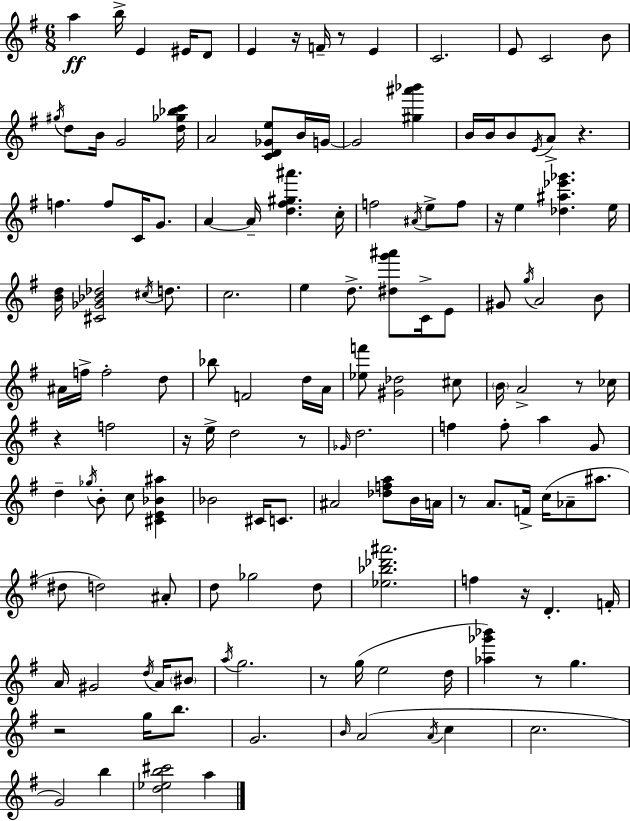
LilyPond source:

{
  \clef treble
  \numericTimeSignature
  \time 6/8
  \key e \minor
  a''4\ff b''16-> e'4 eis'16 d'8 | e'4 r16 f'16-- r8 e'4 | c'2. | e'8 c'2 b'8 | \break \acciaccatura { gis''16 } d''8 b'16 g'2 <d'' ges'' bes'' c'''>16 | a'2 <c' d' ges' e''>8 b'16 g'16~ | g'2 <gis'' ais''' bes'''>4 | b'16 b'16 b'8 \acciaccatura { e'16 } a'8-> r4. | \break f''4. f''8 c'16 g'8. | a'4~ a'16-- <d'' fis'' gis'' ais'''>4. c''16-. | f''2 \acciaccatura { ais'16 } e''8-> f''8 | r16 e''4 <des'' ais'' ees''' ges'''>4. e''16 | \break <b' d''>16 <cis' ges' bes' des''>2 \acciaccatura { cis''16 } d''8. | c''2. | e''4 d''8.-> <dis'' g''' ais'''>8 c'16-> e'8 | gis'8 \acciaccatura { g''16 } a'2 b'8 | \break ais'16 f''16-> f''2-. d''8 | bes''8 f'2 d''16 a'16 | <ees'' f'''>8 <gis' des''>2 cis''8 | \parenthesize b'16 a'2-> r8 ces''16 | \break r4 f''2 | r16 e''16-> d''2 r8 | \grace { ges'16 } d''2. | f''4 f''8-. a''4 g'8 | \break d''4-- \acciaccatura { ges''16 } b'8-. c''8 <cis' e' bes' ais''>4 | bes'2 cis'16 c'8. | ais'2 <des'' f'' a''>8 b'16 a'16 | r8 a'8. f'16-> c''16( aes'8-- ais''8. | \break dis''8 d''2) ais'8-. | d''8 ges''2 d''8 | <ees'' bes'' des''' ais'''>2. | f''4 r16 d'4.-. f'16-. | \break a'16 gis'2 \acciaccatura { d''16 } a'16 \parenthesize bis'8 | \acciaccatura { a''16 } g''2. | r8 g''16( e''2 d''16 | <aes'' ges''' bes'''>4) r8 g''4. | \break r2 g''16 b''8. | g'2. | \grace { b'16 } a'2( \acciaccatura { a'16 } c''4 | c''2. | \break g'2) b''4 | <d'' ees'' b'' cis'''>2 a''4 | \bar "|."
}